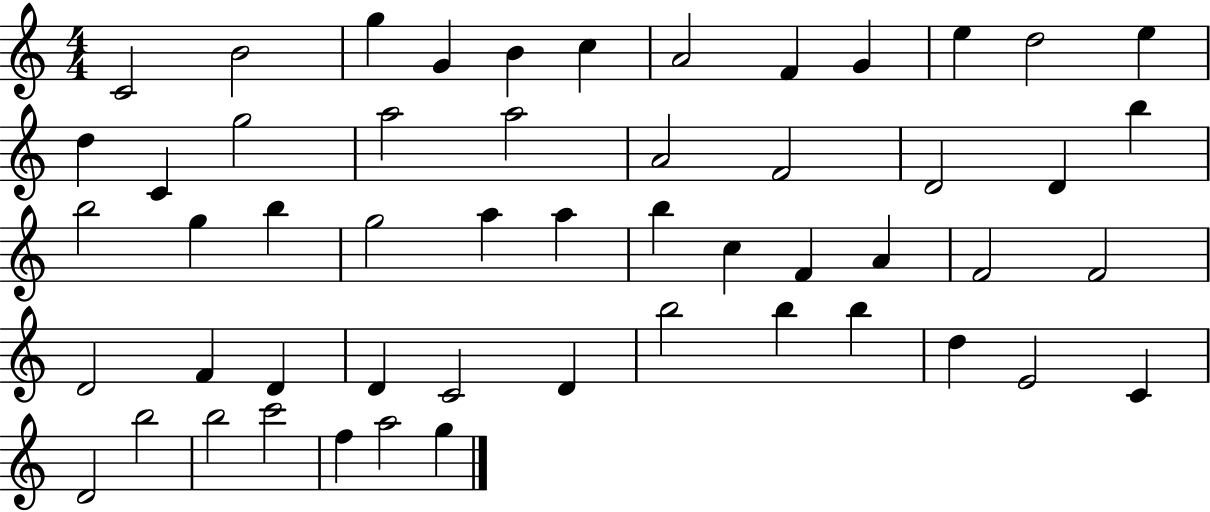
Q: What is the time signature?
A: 4/4